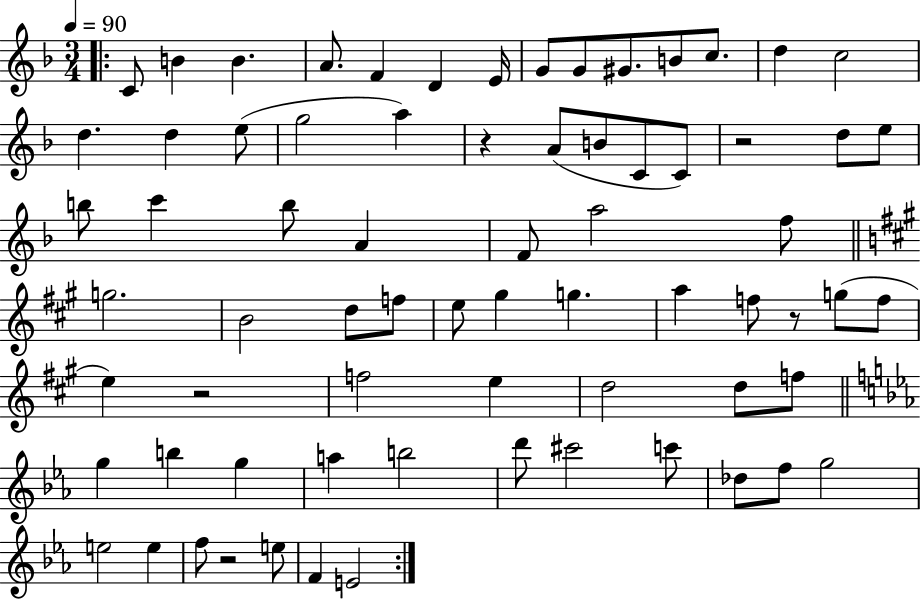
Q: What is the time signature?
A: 3/4